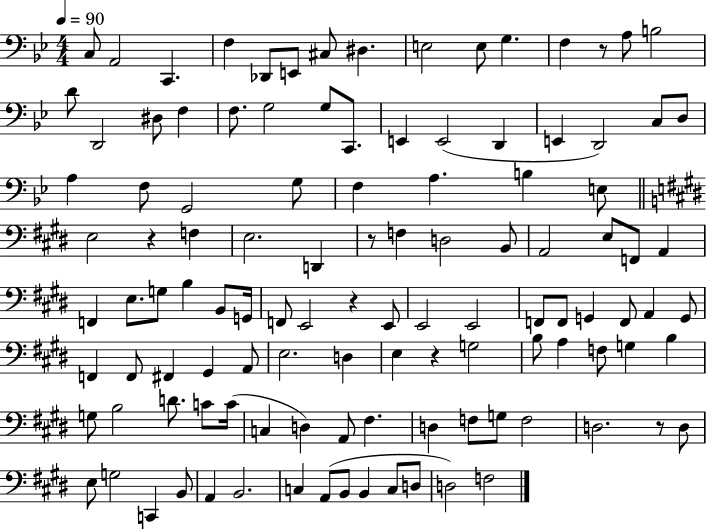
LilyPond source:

{
  \clef bass
  \numericTimeSignature
  \time 4/4
  \key bes \major
  \tempo 4 = 90
  c8 a,2 c,4. | f4 des,8 e,8 cis8 dis4. | e2 e8 g4. | f4 r8 a8 b2 | \break d'8 d,2 dis8 f4 | f8. g2 g8 c,8. | e,4 e,2( d,4 | e,4 d,2) c8 d8 | \break a4 f8 g,2 g8 | f4 a4. b4 e8 | \bar "||" \break \key e \major e2 r4 f4 | e2. d,4 | r8 f4 d2 b,8 | a,2 e8 f,8 a,4 | \break f,4 e8. g8 b4 b,8 g,16 | f,8 e,2 r4 e,8 | e,2 e,2 | f,8 f,8 g,4 f,8 a,4 g,8 | \break f,4 f,8 fis,4 gis,4 a,8 | e2. d4 | e4 r4 g2 | b8 a4 f8 g4 b4 | \break g8 b2 d'8. c'8 c'16( | c4 d4) a,8 fis4. | d4 f8 g8 f2 | d2. r8 d8 | \break e8 g2 c,4 b,8 | a,4 b,2. | c4 a,8( b,8 b,4 c8 d8 | d2) f2 | \break \bar "|."
}